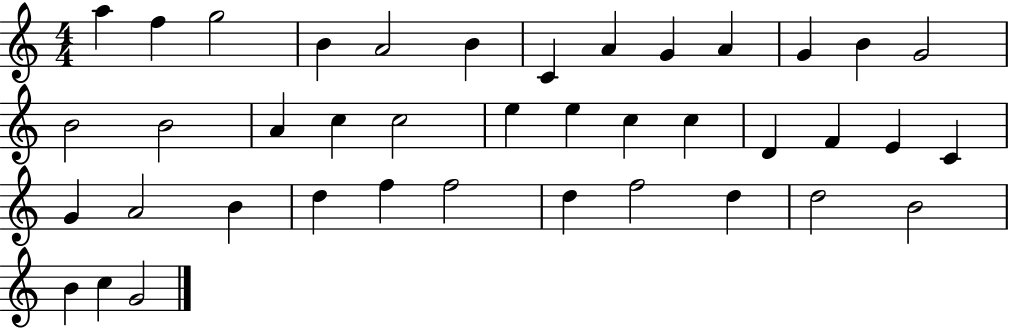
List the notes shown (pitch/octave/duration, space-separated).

A5/q F5/q G5/h B4/q A4/h B4/q C4/q A4/q G4/q A4/q G4/q B4/q G4/h B4/h B4/h A4/q C5/q C5/h E5/q E5/q C5/q C5/q D4/q F4/q E4/q C4/q G4/q A4/h B4/q D5/q F5/q F5/h D5/q F5/h D5/q D5/h B4/h B4/q C5/q G4/h